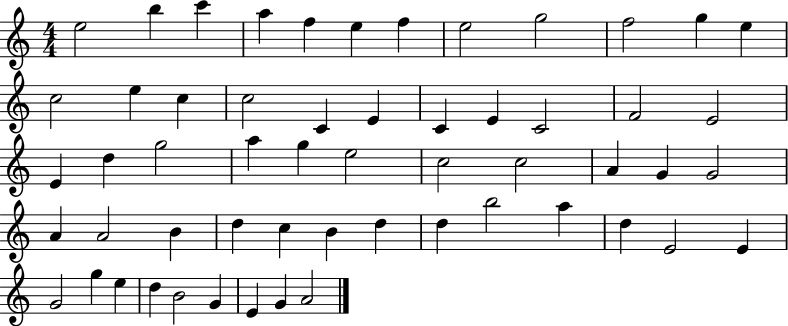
X:1
T:
M:4/4
L:1/8
K:C
e4 b2 c'2 | a2 f2 e2 f2 | e4 g4 | f4 g2 e2 |
c4 e2 c2 | c4 C2 E2 | C2 E2 C4 | F4 E4 |
E2 d2 g4 | a2 g2 e4 | c4 c4 | A2 G2 G4 |
A2 A4 B2 | d2 c2 B2 d2 | d2 b4 a2 | d2 E4 E2 |
G4 g2 e2 | d2 B4 G2 | E2 G2 A4 |]